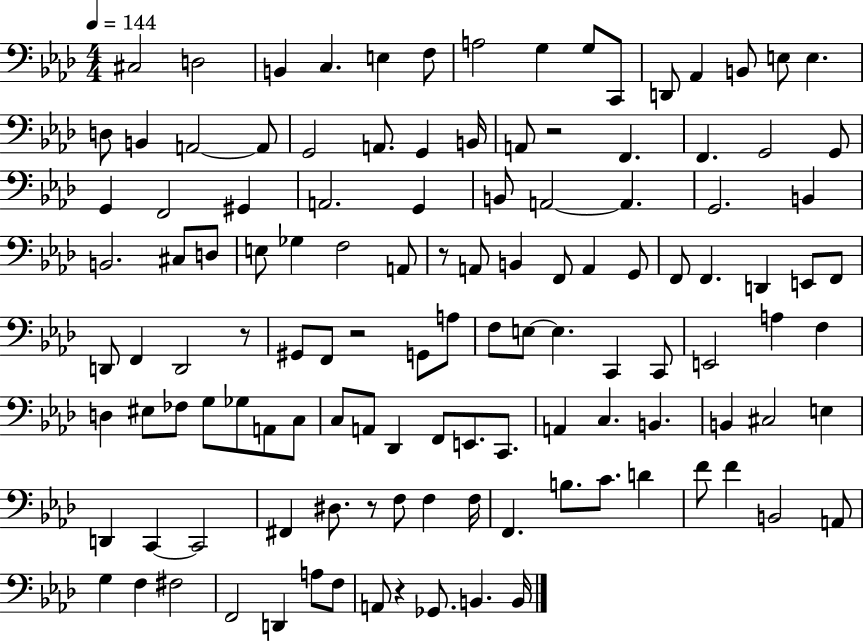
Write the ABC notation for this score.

X:1
T:
M:4/4
L:1/8
Q:1/4=144
K:Ab clef=bass
^C,4 =D,4 | =B,,2 C,3 =E,2 F, | =A,4 G,2 G, C,, | =D,, A,,2 =B,, =E, =E,3 |
=D, =B,,2 =A,,4- =A,, | G,,4 =A,,3/2 G,,2 =B,,/2 | =A,, z4 F,,3 | F,,3 G,,4 G,, |
G,,2 F,,4 ^G,,2 | =A,,6 G,,2 | =B,, =A,,4- =A,,3 | G,,6 =B,,2 |
=B,,6 ^C, =D, | =E, _G,2 F,4 =A,, | z =A,, =B,,2 F,, =A,,2 G,, | F,, F,,3 =D,,2 =E,, F,, |
=D,, F,,2 =D,,4 z | ^G,, F,, z4 =G,, =A, | F, =E,- =E,3 C,,2 C,, | =E,,4 =A,2 F,2 |
=D,2 ^E, _F, G, _G, =A,, C, | C, =A,, D,,2 F,, =E,,3/2 C,,3/2 | =A,,2 C,3 =B,,3 | =B,,2 ^C,4 =E,2 |
=D,,2 C,,2- C,,4 | ^F,,2 ^D,3/2 z =F, =F,2 =F,/2 | F,,3 =B,3/2 C3/2 =D2 | F F2 =B,,4 =A,, |
G,2 F,2 ^F,4 | F,,4 =D,,2 =A, F, | =A,, z2 _G,,3/2 =B,,3 =B,,/2 |]